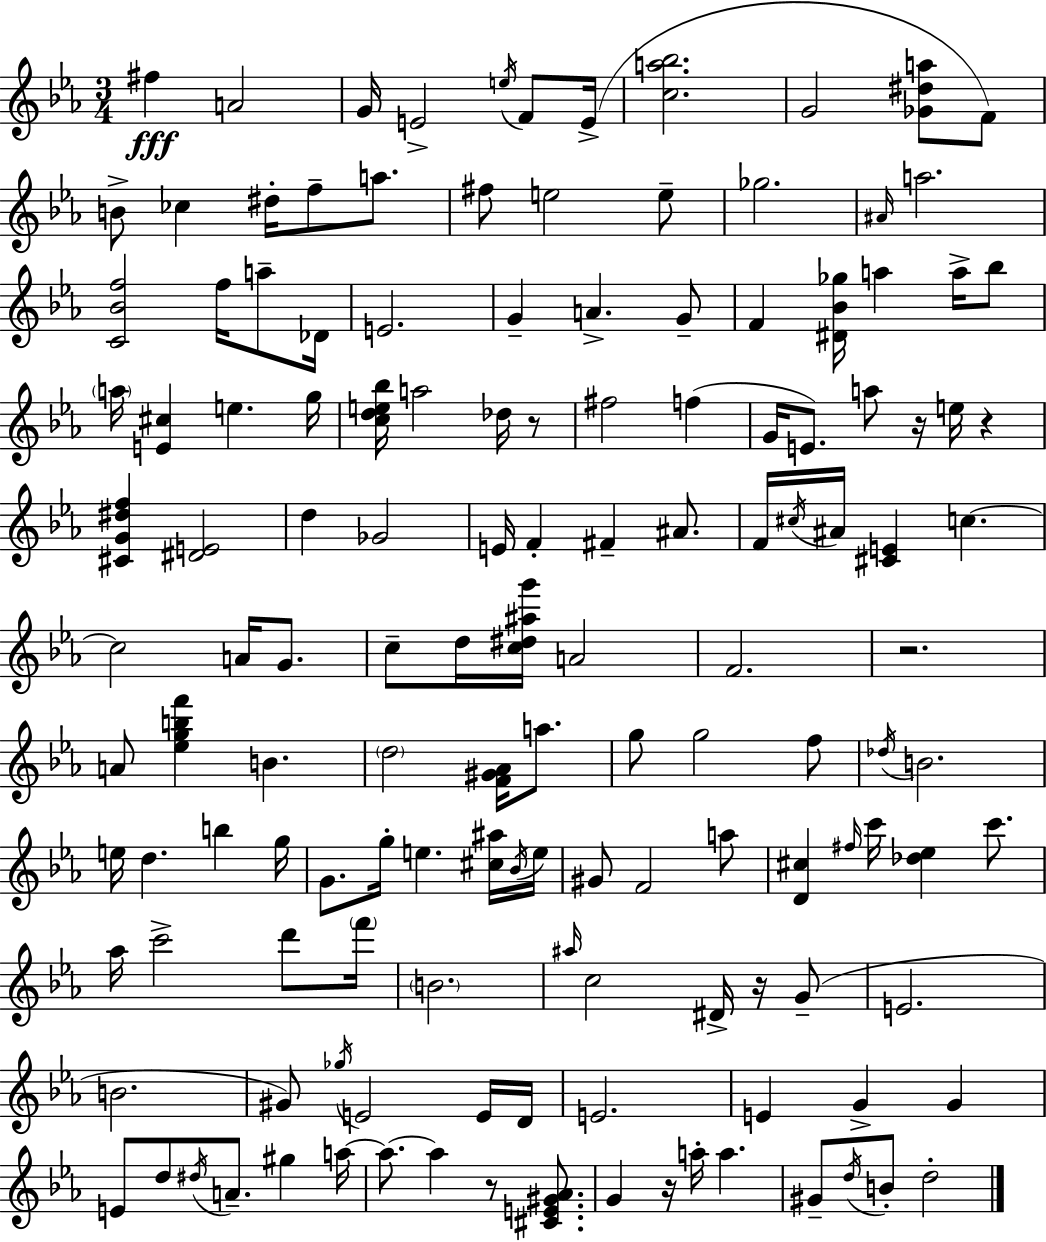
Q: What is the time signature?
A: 3/4